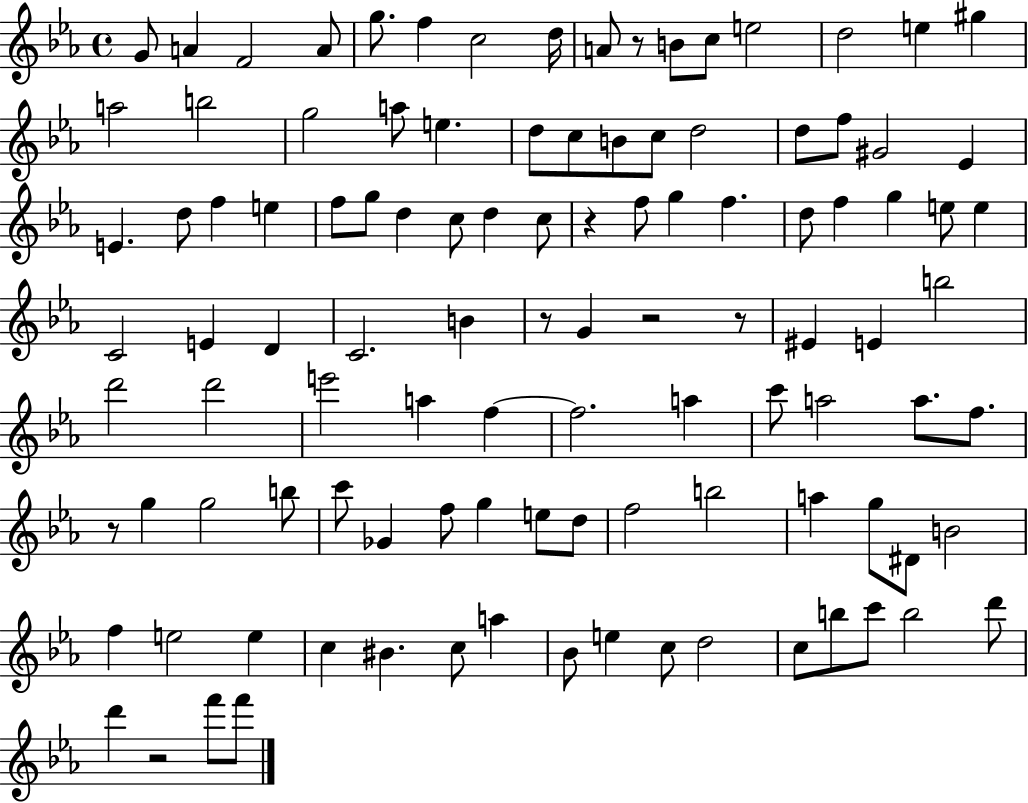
G4/e A4/q F4/h A4/e G5/e. F5/q C5/h D5/s A4/e R/e B4/e C5/e E5/h D5/h E5/q G#5/q A5/h B5/h G5/h A5/e E5/q. D5/e C5/e B4/e C5/e D5/h D5/e F5/e G#4/h Eb4/q E4/q. D5/e F5/q E5/q F5/e G5/e D5/q C5/e D5/q C5/e R/q F5/e G5/q F5/q. D5/e F5/q G5/q E5/e E5/q C4/h E4/q D4/q C4/h. B4/q R/e G4/q R/h R/e E#4/q E4/q B5/h D6/h D6/h E6/h A5/q F5/q F5/h. A5/q C6/e A5/h A5/e. F5/e. R/e G5/q G5/h B5/e C6/e Gb4/q F5/e G5/q E5/e D5/e F5/h B5/h A5/q G5/e D#4/e B4/h F5/q E5/h E5/q C5/q B#4/q. C5/e A5/q Bb4/e E5/q C5/e D5/h C5/e B5/e C6/e B5/h D6/e D6/q R/h F6/e F6/e